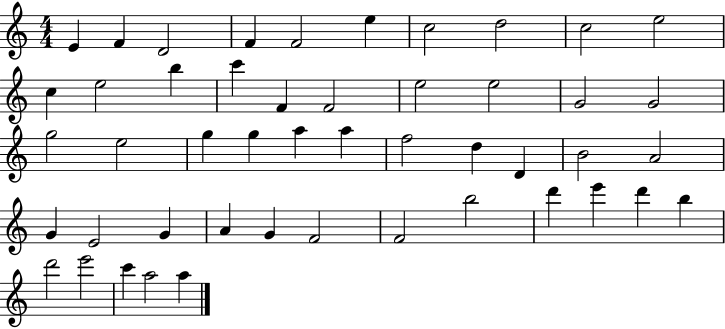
{
  \clef treble
  \numericTimeSignature
  \time 4/4
  \key c \major
  e'4 f'4 d'2 | f'4 f'2 e''4 | c''2 d''2 | c''2 e''2 | \break c''4 e''2 b''4 | c'''4 f'4 f'2 | e''2 e''2 | g'2 g'2 | \break g''2 e''2 | g''4 g''4 a''4 a''4 | f''2 d''4 d'4 | b'2 a'2 | \break g'4 e'2 g'4 | a'4 g'4 f'2 | f'2 b''2 | d'''4 e'''4 d'''4 b''4 | \break d'''2 e'''2 | c'''4 a''2 a''4 | \bar "|."
}